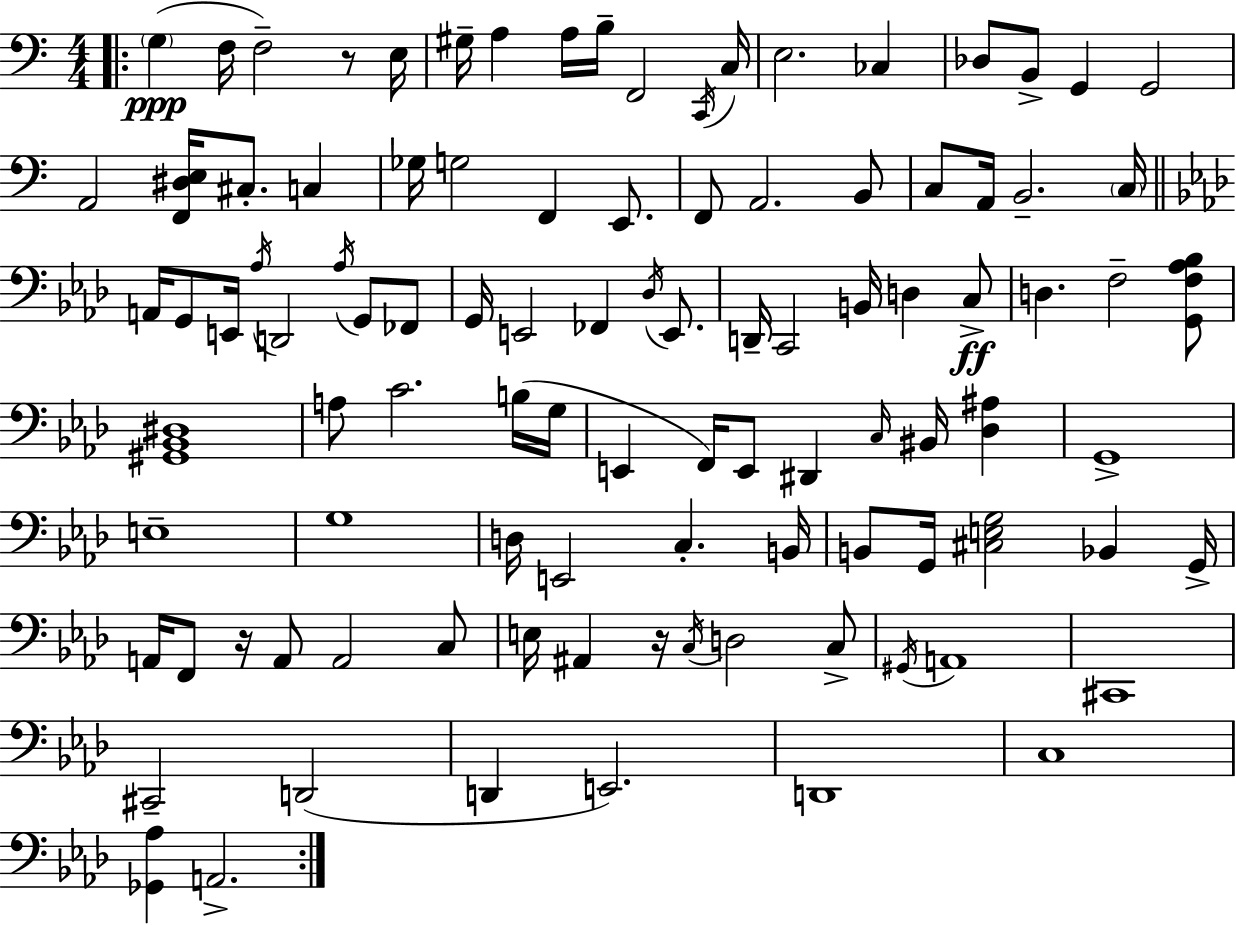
X:1
T:
M:4/4
L:1/8
K:C clef=bass
|: (!ppp!G,2 F,/2 !tenuto!F,4) z E,/2 | !tenuto!^G,/2 A,2 A,/2 !tenuto!B,/2 F,,4 {/C,,/2} C,/2 | E,6 _C,2 | _D, !accent!B,, G,,2 G,,4 |
A,,4 [F,,^D,E,]/2 .^C,3/2 =C,2 | _G,/2 =G,4 F,,2 E,,3/2 | F,, A,,6 B,, | C, A,,/2 !tenuto!B,,6 C,/2 ||
K:Ab clef=bass
=A,,/2 G,, =E,,/2 {/_A,/2} =D,,4 {/_A,/2} G,, _F,, | G,,/2 =E,,4 _F,,2 {/D,/2} =E,,3/2 | !tenuto!=D,,/2 C,,4 =B,,/2 =D,2 !ff!!accent!C, | =D,3 !tenuto!F,4 [G,,F,A,B,] |
[^G,,B,,^D,]8 | =A, C6 (=B,/2 G,/2 | =E,,2 F,,/2) =E,, ^D,,2 {C,/2} ^B,,/2 [_D,^A,]2 | !accent!G,,8 |
!tenuto!=E,8 | G,8 | =D,/2 =E,,4 .C,3 =B,,/2 | =B,, G,,/2 [^C,=E,G,]4 _B,,2 !accent!G,,/2 |
=A,,/2 F,, z/2 =A,, =A,,4 C, | =E,/2 ^A,,2 z/2 {/C,/2} =D,4 !accent!C, | {/^G,,/2} =A,,8 | ^C,,8 |
!tenuto!^C,,4 (=D,,4 | =D,,2 =E,,6) | =D,,8 | C,8 |
[_G,,A,]2 !accent!=A,,6 :|